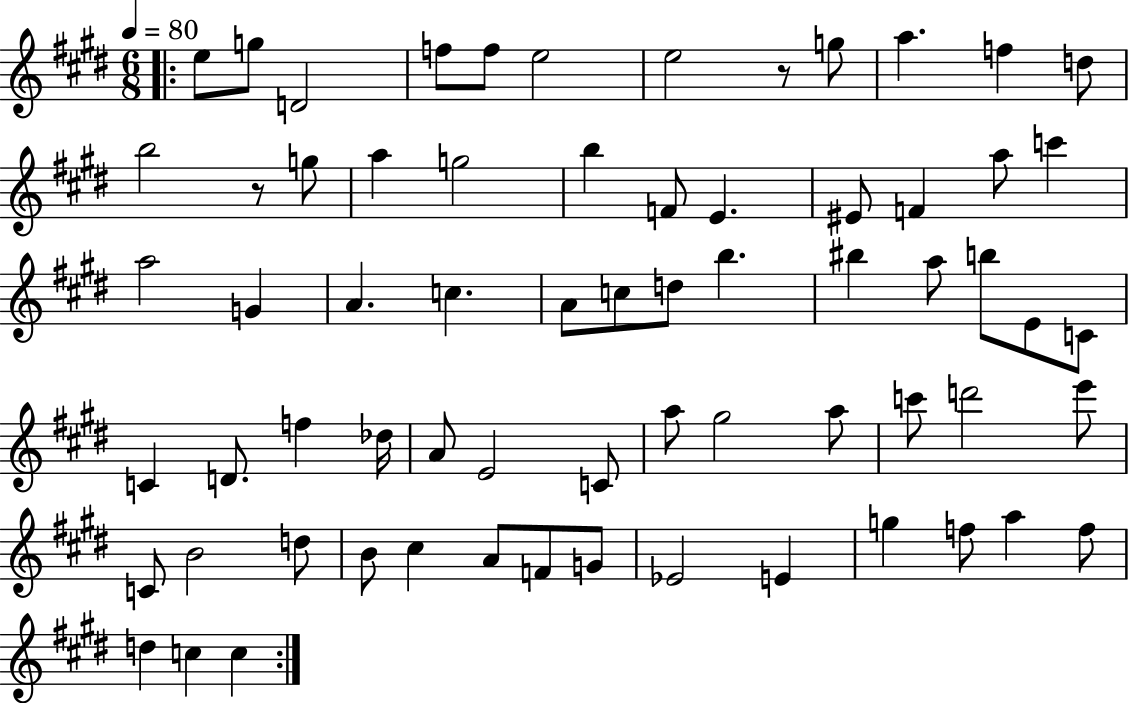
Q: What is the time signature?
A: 6/8